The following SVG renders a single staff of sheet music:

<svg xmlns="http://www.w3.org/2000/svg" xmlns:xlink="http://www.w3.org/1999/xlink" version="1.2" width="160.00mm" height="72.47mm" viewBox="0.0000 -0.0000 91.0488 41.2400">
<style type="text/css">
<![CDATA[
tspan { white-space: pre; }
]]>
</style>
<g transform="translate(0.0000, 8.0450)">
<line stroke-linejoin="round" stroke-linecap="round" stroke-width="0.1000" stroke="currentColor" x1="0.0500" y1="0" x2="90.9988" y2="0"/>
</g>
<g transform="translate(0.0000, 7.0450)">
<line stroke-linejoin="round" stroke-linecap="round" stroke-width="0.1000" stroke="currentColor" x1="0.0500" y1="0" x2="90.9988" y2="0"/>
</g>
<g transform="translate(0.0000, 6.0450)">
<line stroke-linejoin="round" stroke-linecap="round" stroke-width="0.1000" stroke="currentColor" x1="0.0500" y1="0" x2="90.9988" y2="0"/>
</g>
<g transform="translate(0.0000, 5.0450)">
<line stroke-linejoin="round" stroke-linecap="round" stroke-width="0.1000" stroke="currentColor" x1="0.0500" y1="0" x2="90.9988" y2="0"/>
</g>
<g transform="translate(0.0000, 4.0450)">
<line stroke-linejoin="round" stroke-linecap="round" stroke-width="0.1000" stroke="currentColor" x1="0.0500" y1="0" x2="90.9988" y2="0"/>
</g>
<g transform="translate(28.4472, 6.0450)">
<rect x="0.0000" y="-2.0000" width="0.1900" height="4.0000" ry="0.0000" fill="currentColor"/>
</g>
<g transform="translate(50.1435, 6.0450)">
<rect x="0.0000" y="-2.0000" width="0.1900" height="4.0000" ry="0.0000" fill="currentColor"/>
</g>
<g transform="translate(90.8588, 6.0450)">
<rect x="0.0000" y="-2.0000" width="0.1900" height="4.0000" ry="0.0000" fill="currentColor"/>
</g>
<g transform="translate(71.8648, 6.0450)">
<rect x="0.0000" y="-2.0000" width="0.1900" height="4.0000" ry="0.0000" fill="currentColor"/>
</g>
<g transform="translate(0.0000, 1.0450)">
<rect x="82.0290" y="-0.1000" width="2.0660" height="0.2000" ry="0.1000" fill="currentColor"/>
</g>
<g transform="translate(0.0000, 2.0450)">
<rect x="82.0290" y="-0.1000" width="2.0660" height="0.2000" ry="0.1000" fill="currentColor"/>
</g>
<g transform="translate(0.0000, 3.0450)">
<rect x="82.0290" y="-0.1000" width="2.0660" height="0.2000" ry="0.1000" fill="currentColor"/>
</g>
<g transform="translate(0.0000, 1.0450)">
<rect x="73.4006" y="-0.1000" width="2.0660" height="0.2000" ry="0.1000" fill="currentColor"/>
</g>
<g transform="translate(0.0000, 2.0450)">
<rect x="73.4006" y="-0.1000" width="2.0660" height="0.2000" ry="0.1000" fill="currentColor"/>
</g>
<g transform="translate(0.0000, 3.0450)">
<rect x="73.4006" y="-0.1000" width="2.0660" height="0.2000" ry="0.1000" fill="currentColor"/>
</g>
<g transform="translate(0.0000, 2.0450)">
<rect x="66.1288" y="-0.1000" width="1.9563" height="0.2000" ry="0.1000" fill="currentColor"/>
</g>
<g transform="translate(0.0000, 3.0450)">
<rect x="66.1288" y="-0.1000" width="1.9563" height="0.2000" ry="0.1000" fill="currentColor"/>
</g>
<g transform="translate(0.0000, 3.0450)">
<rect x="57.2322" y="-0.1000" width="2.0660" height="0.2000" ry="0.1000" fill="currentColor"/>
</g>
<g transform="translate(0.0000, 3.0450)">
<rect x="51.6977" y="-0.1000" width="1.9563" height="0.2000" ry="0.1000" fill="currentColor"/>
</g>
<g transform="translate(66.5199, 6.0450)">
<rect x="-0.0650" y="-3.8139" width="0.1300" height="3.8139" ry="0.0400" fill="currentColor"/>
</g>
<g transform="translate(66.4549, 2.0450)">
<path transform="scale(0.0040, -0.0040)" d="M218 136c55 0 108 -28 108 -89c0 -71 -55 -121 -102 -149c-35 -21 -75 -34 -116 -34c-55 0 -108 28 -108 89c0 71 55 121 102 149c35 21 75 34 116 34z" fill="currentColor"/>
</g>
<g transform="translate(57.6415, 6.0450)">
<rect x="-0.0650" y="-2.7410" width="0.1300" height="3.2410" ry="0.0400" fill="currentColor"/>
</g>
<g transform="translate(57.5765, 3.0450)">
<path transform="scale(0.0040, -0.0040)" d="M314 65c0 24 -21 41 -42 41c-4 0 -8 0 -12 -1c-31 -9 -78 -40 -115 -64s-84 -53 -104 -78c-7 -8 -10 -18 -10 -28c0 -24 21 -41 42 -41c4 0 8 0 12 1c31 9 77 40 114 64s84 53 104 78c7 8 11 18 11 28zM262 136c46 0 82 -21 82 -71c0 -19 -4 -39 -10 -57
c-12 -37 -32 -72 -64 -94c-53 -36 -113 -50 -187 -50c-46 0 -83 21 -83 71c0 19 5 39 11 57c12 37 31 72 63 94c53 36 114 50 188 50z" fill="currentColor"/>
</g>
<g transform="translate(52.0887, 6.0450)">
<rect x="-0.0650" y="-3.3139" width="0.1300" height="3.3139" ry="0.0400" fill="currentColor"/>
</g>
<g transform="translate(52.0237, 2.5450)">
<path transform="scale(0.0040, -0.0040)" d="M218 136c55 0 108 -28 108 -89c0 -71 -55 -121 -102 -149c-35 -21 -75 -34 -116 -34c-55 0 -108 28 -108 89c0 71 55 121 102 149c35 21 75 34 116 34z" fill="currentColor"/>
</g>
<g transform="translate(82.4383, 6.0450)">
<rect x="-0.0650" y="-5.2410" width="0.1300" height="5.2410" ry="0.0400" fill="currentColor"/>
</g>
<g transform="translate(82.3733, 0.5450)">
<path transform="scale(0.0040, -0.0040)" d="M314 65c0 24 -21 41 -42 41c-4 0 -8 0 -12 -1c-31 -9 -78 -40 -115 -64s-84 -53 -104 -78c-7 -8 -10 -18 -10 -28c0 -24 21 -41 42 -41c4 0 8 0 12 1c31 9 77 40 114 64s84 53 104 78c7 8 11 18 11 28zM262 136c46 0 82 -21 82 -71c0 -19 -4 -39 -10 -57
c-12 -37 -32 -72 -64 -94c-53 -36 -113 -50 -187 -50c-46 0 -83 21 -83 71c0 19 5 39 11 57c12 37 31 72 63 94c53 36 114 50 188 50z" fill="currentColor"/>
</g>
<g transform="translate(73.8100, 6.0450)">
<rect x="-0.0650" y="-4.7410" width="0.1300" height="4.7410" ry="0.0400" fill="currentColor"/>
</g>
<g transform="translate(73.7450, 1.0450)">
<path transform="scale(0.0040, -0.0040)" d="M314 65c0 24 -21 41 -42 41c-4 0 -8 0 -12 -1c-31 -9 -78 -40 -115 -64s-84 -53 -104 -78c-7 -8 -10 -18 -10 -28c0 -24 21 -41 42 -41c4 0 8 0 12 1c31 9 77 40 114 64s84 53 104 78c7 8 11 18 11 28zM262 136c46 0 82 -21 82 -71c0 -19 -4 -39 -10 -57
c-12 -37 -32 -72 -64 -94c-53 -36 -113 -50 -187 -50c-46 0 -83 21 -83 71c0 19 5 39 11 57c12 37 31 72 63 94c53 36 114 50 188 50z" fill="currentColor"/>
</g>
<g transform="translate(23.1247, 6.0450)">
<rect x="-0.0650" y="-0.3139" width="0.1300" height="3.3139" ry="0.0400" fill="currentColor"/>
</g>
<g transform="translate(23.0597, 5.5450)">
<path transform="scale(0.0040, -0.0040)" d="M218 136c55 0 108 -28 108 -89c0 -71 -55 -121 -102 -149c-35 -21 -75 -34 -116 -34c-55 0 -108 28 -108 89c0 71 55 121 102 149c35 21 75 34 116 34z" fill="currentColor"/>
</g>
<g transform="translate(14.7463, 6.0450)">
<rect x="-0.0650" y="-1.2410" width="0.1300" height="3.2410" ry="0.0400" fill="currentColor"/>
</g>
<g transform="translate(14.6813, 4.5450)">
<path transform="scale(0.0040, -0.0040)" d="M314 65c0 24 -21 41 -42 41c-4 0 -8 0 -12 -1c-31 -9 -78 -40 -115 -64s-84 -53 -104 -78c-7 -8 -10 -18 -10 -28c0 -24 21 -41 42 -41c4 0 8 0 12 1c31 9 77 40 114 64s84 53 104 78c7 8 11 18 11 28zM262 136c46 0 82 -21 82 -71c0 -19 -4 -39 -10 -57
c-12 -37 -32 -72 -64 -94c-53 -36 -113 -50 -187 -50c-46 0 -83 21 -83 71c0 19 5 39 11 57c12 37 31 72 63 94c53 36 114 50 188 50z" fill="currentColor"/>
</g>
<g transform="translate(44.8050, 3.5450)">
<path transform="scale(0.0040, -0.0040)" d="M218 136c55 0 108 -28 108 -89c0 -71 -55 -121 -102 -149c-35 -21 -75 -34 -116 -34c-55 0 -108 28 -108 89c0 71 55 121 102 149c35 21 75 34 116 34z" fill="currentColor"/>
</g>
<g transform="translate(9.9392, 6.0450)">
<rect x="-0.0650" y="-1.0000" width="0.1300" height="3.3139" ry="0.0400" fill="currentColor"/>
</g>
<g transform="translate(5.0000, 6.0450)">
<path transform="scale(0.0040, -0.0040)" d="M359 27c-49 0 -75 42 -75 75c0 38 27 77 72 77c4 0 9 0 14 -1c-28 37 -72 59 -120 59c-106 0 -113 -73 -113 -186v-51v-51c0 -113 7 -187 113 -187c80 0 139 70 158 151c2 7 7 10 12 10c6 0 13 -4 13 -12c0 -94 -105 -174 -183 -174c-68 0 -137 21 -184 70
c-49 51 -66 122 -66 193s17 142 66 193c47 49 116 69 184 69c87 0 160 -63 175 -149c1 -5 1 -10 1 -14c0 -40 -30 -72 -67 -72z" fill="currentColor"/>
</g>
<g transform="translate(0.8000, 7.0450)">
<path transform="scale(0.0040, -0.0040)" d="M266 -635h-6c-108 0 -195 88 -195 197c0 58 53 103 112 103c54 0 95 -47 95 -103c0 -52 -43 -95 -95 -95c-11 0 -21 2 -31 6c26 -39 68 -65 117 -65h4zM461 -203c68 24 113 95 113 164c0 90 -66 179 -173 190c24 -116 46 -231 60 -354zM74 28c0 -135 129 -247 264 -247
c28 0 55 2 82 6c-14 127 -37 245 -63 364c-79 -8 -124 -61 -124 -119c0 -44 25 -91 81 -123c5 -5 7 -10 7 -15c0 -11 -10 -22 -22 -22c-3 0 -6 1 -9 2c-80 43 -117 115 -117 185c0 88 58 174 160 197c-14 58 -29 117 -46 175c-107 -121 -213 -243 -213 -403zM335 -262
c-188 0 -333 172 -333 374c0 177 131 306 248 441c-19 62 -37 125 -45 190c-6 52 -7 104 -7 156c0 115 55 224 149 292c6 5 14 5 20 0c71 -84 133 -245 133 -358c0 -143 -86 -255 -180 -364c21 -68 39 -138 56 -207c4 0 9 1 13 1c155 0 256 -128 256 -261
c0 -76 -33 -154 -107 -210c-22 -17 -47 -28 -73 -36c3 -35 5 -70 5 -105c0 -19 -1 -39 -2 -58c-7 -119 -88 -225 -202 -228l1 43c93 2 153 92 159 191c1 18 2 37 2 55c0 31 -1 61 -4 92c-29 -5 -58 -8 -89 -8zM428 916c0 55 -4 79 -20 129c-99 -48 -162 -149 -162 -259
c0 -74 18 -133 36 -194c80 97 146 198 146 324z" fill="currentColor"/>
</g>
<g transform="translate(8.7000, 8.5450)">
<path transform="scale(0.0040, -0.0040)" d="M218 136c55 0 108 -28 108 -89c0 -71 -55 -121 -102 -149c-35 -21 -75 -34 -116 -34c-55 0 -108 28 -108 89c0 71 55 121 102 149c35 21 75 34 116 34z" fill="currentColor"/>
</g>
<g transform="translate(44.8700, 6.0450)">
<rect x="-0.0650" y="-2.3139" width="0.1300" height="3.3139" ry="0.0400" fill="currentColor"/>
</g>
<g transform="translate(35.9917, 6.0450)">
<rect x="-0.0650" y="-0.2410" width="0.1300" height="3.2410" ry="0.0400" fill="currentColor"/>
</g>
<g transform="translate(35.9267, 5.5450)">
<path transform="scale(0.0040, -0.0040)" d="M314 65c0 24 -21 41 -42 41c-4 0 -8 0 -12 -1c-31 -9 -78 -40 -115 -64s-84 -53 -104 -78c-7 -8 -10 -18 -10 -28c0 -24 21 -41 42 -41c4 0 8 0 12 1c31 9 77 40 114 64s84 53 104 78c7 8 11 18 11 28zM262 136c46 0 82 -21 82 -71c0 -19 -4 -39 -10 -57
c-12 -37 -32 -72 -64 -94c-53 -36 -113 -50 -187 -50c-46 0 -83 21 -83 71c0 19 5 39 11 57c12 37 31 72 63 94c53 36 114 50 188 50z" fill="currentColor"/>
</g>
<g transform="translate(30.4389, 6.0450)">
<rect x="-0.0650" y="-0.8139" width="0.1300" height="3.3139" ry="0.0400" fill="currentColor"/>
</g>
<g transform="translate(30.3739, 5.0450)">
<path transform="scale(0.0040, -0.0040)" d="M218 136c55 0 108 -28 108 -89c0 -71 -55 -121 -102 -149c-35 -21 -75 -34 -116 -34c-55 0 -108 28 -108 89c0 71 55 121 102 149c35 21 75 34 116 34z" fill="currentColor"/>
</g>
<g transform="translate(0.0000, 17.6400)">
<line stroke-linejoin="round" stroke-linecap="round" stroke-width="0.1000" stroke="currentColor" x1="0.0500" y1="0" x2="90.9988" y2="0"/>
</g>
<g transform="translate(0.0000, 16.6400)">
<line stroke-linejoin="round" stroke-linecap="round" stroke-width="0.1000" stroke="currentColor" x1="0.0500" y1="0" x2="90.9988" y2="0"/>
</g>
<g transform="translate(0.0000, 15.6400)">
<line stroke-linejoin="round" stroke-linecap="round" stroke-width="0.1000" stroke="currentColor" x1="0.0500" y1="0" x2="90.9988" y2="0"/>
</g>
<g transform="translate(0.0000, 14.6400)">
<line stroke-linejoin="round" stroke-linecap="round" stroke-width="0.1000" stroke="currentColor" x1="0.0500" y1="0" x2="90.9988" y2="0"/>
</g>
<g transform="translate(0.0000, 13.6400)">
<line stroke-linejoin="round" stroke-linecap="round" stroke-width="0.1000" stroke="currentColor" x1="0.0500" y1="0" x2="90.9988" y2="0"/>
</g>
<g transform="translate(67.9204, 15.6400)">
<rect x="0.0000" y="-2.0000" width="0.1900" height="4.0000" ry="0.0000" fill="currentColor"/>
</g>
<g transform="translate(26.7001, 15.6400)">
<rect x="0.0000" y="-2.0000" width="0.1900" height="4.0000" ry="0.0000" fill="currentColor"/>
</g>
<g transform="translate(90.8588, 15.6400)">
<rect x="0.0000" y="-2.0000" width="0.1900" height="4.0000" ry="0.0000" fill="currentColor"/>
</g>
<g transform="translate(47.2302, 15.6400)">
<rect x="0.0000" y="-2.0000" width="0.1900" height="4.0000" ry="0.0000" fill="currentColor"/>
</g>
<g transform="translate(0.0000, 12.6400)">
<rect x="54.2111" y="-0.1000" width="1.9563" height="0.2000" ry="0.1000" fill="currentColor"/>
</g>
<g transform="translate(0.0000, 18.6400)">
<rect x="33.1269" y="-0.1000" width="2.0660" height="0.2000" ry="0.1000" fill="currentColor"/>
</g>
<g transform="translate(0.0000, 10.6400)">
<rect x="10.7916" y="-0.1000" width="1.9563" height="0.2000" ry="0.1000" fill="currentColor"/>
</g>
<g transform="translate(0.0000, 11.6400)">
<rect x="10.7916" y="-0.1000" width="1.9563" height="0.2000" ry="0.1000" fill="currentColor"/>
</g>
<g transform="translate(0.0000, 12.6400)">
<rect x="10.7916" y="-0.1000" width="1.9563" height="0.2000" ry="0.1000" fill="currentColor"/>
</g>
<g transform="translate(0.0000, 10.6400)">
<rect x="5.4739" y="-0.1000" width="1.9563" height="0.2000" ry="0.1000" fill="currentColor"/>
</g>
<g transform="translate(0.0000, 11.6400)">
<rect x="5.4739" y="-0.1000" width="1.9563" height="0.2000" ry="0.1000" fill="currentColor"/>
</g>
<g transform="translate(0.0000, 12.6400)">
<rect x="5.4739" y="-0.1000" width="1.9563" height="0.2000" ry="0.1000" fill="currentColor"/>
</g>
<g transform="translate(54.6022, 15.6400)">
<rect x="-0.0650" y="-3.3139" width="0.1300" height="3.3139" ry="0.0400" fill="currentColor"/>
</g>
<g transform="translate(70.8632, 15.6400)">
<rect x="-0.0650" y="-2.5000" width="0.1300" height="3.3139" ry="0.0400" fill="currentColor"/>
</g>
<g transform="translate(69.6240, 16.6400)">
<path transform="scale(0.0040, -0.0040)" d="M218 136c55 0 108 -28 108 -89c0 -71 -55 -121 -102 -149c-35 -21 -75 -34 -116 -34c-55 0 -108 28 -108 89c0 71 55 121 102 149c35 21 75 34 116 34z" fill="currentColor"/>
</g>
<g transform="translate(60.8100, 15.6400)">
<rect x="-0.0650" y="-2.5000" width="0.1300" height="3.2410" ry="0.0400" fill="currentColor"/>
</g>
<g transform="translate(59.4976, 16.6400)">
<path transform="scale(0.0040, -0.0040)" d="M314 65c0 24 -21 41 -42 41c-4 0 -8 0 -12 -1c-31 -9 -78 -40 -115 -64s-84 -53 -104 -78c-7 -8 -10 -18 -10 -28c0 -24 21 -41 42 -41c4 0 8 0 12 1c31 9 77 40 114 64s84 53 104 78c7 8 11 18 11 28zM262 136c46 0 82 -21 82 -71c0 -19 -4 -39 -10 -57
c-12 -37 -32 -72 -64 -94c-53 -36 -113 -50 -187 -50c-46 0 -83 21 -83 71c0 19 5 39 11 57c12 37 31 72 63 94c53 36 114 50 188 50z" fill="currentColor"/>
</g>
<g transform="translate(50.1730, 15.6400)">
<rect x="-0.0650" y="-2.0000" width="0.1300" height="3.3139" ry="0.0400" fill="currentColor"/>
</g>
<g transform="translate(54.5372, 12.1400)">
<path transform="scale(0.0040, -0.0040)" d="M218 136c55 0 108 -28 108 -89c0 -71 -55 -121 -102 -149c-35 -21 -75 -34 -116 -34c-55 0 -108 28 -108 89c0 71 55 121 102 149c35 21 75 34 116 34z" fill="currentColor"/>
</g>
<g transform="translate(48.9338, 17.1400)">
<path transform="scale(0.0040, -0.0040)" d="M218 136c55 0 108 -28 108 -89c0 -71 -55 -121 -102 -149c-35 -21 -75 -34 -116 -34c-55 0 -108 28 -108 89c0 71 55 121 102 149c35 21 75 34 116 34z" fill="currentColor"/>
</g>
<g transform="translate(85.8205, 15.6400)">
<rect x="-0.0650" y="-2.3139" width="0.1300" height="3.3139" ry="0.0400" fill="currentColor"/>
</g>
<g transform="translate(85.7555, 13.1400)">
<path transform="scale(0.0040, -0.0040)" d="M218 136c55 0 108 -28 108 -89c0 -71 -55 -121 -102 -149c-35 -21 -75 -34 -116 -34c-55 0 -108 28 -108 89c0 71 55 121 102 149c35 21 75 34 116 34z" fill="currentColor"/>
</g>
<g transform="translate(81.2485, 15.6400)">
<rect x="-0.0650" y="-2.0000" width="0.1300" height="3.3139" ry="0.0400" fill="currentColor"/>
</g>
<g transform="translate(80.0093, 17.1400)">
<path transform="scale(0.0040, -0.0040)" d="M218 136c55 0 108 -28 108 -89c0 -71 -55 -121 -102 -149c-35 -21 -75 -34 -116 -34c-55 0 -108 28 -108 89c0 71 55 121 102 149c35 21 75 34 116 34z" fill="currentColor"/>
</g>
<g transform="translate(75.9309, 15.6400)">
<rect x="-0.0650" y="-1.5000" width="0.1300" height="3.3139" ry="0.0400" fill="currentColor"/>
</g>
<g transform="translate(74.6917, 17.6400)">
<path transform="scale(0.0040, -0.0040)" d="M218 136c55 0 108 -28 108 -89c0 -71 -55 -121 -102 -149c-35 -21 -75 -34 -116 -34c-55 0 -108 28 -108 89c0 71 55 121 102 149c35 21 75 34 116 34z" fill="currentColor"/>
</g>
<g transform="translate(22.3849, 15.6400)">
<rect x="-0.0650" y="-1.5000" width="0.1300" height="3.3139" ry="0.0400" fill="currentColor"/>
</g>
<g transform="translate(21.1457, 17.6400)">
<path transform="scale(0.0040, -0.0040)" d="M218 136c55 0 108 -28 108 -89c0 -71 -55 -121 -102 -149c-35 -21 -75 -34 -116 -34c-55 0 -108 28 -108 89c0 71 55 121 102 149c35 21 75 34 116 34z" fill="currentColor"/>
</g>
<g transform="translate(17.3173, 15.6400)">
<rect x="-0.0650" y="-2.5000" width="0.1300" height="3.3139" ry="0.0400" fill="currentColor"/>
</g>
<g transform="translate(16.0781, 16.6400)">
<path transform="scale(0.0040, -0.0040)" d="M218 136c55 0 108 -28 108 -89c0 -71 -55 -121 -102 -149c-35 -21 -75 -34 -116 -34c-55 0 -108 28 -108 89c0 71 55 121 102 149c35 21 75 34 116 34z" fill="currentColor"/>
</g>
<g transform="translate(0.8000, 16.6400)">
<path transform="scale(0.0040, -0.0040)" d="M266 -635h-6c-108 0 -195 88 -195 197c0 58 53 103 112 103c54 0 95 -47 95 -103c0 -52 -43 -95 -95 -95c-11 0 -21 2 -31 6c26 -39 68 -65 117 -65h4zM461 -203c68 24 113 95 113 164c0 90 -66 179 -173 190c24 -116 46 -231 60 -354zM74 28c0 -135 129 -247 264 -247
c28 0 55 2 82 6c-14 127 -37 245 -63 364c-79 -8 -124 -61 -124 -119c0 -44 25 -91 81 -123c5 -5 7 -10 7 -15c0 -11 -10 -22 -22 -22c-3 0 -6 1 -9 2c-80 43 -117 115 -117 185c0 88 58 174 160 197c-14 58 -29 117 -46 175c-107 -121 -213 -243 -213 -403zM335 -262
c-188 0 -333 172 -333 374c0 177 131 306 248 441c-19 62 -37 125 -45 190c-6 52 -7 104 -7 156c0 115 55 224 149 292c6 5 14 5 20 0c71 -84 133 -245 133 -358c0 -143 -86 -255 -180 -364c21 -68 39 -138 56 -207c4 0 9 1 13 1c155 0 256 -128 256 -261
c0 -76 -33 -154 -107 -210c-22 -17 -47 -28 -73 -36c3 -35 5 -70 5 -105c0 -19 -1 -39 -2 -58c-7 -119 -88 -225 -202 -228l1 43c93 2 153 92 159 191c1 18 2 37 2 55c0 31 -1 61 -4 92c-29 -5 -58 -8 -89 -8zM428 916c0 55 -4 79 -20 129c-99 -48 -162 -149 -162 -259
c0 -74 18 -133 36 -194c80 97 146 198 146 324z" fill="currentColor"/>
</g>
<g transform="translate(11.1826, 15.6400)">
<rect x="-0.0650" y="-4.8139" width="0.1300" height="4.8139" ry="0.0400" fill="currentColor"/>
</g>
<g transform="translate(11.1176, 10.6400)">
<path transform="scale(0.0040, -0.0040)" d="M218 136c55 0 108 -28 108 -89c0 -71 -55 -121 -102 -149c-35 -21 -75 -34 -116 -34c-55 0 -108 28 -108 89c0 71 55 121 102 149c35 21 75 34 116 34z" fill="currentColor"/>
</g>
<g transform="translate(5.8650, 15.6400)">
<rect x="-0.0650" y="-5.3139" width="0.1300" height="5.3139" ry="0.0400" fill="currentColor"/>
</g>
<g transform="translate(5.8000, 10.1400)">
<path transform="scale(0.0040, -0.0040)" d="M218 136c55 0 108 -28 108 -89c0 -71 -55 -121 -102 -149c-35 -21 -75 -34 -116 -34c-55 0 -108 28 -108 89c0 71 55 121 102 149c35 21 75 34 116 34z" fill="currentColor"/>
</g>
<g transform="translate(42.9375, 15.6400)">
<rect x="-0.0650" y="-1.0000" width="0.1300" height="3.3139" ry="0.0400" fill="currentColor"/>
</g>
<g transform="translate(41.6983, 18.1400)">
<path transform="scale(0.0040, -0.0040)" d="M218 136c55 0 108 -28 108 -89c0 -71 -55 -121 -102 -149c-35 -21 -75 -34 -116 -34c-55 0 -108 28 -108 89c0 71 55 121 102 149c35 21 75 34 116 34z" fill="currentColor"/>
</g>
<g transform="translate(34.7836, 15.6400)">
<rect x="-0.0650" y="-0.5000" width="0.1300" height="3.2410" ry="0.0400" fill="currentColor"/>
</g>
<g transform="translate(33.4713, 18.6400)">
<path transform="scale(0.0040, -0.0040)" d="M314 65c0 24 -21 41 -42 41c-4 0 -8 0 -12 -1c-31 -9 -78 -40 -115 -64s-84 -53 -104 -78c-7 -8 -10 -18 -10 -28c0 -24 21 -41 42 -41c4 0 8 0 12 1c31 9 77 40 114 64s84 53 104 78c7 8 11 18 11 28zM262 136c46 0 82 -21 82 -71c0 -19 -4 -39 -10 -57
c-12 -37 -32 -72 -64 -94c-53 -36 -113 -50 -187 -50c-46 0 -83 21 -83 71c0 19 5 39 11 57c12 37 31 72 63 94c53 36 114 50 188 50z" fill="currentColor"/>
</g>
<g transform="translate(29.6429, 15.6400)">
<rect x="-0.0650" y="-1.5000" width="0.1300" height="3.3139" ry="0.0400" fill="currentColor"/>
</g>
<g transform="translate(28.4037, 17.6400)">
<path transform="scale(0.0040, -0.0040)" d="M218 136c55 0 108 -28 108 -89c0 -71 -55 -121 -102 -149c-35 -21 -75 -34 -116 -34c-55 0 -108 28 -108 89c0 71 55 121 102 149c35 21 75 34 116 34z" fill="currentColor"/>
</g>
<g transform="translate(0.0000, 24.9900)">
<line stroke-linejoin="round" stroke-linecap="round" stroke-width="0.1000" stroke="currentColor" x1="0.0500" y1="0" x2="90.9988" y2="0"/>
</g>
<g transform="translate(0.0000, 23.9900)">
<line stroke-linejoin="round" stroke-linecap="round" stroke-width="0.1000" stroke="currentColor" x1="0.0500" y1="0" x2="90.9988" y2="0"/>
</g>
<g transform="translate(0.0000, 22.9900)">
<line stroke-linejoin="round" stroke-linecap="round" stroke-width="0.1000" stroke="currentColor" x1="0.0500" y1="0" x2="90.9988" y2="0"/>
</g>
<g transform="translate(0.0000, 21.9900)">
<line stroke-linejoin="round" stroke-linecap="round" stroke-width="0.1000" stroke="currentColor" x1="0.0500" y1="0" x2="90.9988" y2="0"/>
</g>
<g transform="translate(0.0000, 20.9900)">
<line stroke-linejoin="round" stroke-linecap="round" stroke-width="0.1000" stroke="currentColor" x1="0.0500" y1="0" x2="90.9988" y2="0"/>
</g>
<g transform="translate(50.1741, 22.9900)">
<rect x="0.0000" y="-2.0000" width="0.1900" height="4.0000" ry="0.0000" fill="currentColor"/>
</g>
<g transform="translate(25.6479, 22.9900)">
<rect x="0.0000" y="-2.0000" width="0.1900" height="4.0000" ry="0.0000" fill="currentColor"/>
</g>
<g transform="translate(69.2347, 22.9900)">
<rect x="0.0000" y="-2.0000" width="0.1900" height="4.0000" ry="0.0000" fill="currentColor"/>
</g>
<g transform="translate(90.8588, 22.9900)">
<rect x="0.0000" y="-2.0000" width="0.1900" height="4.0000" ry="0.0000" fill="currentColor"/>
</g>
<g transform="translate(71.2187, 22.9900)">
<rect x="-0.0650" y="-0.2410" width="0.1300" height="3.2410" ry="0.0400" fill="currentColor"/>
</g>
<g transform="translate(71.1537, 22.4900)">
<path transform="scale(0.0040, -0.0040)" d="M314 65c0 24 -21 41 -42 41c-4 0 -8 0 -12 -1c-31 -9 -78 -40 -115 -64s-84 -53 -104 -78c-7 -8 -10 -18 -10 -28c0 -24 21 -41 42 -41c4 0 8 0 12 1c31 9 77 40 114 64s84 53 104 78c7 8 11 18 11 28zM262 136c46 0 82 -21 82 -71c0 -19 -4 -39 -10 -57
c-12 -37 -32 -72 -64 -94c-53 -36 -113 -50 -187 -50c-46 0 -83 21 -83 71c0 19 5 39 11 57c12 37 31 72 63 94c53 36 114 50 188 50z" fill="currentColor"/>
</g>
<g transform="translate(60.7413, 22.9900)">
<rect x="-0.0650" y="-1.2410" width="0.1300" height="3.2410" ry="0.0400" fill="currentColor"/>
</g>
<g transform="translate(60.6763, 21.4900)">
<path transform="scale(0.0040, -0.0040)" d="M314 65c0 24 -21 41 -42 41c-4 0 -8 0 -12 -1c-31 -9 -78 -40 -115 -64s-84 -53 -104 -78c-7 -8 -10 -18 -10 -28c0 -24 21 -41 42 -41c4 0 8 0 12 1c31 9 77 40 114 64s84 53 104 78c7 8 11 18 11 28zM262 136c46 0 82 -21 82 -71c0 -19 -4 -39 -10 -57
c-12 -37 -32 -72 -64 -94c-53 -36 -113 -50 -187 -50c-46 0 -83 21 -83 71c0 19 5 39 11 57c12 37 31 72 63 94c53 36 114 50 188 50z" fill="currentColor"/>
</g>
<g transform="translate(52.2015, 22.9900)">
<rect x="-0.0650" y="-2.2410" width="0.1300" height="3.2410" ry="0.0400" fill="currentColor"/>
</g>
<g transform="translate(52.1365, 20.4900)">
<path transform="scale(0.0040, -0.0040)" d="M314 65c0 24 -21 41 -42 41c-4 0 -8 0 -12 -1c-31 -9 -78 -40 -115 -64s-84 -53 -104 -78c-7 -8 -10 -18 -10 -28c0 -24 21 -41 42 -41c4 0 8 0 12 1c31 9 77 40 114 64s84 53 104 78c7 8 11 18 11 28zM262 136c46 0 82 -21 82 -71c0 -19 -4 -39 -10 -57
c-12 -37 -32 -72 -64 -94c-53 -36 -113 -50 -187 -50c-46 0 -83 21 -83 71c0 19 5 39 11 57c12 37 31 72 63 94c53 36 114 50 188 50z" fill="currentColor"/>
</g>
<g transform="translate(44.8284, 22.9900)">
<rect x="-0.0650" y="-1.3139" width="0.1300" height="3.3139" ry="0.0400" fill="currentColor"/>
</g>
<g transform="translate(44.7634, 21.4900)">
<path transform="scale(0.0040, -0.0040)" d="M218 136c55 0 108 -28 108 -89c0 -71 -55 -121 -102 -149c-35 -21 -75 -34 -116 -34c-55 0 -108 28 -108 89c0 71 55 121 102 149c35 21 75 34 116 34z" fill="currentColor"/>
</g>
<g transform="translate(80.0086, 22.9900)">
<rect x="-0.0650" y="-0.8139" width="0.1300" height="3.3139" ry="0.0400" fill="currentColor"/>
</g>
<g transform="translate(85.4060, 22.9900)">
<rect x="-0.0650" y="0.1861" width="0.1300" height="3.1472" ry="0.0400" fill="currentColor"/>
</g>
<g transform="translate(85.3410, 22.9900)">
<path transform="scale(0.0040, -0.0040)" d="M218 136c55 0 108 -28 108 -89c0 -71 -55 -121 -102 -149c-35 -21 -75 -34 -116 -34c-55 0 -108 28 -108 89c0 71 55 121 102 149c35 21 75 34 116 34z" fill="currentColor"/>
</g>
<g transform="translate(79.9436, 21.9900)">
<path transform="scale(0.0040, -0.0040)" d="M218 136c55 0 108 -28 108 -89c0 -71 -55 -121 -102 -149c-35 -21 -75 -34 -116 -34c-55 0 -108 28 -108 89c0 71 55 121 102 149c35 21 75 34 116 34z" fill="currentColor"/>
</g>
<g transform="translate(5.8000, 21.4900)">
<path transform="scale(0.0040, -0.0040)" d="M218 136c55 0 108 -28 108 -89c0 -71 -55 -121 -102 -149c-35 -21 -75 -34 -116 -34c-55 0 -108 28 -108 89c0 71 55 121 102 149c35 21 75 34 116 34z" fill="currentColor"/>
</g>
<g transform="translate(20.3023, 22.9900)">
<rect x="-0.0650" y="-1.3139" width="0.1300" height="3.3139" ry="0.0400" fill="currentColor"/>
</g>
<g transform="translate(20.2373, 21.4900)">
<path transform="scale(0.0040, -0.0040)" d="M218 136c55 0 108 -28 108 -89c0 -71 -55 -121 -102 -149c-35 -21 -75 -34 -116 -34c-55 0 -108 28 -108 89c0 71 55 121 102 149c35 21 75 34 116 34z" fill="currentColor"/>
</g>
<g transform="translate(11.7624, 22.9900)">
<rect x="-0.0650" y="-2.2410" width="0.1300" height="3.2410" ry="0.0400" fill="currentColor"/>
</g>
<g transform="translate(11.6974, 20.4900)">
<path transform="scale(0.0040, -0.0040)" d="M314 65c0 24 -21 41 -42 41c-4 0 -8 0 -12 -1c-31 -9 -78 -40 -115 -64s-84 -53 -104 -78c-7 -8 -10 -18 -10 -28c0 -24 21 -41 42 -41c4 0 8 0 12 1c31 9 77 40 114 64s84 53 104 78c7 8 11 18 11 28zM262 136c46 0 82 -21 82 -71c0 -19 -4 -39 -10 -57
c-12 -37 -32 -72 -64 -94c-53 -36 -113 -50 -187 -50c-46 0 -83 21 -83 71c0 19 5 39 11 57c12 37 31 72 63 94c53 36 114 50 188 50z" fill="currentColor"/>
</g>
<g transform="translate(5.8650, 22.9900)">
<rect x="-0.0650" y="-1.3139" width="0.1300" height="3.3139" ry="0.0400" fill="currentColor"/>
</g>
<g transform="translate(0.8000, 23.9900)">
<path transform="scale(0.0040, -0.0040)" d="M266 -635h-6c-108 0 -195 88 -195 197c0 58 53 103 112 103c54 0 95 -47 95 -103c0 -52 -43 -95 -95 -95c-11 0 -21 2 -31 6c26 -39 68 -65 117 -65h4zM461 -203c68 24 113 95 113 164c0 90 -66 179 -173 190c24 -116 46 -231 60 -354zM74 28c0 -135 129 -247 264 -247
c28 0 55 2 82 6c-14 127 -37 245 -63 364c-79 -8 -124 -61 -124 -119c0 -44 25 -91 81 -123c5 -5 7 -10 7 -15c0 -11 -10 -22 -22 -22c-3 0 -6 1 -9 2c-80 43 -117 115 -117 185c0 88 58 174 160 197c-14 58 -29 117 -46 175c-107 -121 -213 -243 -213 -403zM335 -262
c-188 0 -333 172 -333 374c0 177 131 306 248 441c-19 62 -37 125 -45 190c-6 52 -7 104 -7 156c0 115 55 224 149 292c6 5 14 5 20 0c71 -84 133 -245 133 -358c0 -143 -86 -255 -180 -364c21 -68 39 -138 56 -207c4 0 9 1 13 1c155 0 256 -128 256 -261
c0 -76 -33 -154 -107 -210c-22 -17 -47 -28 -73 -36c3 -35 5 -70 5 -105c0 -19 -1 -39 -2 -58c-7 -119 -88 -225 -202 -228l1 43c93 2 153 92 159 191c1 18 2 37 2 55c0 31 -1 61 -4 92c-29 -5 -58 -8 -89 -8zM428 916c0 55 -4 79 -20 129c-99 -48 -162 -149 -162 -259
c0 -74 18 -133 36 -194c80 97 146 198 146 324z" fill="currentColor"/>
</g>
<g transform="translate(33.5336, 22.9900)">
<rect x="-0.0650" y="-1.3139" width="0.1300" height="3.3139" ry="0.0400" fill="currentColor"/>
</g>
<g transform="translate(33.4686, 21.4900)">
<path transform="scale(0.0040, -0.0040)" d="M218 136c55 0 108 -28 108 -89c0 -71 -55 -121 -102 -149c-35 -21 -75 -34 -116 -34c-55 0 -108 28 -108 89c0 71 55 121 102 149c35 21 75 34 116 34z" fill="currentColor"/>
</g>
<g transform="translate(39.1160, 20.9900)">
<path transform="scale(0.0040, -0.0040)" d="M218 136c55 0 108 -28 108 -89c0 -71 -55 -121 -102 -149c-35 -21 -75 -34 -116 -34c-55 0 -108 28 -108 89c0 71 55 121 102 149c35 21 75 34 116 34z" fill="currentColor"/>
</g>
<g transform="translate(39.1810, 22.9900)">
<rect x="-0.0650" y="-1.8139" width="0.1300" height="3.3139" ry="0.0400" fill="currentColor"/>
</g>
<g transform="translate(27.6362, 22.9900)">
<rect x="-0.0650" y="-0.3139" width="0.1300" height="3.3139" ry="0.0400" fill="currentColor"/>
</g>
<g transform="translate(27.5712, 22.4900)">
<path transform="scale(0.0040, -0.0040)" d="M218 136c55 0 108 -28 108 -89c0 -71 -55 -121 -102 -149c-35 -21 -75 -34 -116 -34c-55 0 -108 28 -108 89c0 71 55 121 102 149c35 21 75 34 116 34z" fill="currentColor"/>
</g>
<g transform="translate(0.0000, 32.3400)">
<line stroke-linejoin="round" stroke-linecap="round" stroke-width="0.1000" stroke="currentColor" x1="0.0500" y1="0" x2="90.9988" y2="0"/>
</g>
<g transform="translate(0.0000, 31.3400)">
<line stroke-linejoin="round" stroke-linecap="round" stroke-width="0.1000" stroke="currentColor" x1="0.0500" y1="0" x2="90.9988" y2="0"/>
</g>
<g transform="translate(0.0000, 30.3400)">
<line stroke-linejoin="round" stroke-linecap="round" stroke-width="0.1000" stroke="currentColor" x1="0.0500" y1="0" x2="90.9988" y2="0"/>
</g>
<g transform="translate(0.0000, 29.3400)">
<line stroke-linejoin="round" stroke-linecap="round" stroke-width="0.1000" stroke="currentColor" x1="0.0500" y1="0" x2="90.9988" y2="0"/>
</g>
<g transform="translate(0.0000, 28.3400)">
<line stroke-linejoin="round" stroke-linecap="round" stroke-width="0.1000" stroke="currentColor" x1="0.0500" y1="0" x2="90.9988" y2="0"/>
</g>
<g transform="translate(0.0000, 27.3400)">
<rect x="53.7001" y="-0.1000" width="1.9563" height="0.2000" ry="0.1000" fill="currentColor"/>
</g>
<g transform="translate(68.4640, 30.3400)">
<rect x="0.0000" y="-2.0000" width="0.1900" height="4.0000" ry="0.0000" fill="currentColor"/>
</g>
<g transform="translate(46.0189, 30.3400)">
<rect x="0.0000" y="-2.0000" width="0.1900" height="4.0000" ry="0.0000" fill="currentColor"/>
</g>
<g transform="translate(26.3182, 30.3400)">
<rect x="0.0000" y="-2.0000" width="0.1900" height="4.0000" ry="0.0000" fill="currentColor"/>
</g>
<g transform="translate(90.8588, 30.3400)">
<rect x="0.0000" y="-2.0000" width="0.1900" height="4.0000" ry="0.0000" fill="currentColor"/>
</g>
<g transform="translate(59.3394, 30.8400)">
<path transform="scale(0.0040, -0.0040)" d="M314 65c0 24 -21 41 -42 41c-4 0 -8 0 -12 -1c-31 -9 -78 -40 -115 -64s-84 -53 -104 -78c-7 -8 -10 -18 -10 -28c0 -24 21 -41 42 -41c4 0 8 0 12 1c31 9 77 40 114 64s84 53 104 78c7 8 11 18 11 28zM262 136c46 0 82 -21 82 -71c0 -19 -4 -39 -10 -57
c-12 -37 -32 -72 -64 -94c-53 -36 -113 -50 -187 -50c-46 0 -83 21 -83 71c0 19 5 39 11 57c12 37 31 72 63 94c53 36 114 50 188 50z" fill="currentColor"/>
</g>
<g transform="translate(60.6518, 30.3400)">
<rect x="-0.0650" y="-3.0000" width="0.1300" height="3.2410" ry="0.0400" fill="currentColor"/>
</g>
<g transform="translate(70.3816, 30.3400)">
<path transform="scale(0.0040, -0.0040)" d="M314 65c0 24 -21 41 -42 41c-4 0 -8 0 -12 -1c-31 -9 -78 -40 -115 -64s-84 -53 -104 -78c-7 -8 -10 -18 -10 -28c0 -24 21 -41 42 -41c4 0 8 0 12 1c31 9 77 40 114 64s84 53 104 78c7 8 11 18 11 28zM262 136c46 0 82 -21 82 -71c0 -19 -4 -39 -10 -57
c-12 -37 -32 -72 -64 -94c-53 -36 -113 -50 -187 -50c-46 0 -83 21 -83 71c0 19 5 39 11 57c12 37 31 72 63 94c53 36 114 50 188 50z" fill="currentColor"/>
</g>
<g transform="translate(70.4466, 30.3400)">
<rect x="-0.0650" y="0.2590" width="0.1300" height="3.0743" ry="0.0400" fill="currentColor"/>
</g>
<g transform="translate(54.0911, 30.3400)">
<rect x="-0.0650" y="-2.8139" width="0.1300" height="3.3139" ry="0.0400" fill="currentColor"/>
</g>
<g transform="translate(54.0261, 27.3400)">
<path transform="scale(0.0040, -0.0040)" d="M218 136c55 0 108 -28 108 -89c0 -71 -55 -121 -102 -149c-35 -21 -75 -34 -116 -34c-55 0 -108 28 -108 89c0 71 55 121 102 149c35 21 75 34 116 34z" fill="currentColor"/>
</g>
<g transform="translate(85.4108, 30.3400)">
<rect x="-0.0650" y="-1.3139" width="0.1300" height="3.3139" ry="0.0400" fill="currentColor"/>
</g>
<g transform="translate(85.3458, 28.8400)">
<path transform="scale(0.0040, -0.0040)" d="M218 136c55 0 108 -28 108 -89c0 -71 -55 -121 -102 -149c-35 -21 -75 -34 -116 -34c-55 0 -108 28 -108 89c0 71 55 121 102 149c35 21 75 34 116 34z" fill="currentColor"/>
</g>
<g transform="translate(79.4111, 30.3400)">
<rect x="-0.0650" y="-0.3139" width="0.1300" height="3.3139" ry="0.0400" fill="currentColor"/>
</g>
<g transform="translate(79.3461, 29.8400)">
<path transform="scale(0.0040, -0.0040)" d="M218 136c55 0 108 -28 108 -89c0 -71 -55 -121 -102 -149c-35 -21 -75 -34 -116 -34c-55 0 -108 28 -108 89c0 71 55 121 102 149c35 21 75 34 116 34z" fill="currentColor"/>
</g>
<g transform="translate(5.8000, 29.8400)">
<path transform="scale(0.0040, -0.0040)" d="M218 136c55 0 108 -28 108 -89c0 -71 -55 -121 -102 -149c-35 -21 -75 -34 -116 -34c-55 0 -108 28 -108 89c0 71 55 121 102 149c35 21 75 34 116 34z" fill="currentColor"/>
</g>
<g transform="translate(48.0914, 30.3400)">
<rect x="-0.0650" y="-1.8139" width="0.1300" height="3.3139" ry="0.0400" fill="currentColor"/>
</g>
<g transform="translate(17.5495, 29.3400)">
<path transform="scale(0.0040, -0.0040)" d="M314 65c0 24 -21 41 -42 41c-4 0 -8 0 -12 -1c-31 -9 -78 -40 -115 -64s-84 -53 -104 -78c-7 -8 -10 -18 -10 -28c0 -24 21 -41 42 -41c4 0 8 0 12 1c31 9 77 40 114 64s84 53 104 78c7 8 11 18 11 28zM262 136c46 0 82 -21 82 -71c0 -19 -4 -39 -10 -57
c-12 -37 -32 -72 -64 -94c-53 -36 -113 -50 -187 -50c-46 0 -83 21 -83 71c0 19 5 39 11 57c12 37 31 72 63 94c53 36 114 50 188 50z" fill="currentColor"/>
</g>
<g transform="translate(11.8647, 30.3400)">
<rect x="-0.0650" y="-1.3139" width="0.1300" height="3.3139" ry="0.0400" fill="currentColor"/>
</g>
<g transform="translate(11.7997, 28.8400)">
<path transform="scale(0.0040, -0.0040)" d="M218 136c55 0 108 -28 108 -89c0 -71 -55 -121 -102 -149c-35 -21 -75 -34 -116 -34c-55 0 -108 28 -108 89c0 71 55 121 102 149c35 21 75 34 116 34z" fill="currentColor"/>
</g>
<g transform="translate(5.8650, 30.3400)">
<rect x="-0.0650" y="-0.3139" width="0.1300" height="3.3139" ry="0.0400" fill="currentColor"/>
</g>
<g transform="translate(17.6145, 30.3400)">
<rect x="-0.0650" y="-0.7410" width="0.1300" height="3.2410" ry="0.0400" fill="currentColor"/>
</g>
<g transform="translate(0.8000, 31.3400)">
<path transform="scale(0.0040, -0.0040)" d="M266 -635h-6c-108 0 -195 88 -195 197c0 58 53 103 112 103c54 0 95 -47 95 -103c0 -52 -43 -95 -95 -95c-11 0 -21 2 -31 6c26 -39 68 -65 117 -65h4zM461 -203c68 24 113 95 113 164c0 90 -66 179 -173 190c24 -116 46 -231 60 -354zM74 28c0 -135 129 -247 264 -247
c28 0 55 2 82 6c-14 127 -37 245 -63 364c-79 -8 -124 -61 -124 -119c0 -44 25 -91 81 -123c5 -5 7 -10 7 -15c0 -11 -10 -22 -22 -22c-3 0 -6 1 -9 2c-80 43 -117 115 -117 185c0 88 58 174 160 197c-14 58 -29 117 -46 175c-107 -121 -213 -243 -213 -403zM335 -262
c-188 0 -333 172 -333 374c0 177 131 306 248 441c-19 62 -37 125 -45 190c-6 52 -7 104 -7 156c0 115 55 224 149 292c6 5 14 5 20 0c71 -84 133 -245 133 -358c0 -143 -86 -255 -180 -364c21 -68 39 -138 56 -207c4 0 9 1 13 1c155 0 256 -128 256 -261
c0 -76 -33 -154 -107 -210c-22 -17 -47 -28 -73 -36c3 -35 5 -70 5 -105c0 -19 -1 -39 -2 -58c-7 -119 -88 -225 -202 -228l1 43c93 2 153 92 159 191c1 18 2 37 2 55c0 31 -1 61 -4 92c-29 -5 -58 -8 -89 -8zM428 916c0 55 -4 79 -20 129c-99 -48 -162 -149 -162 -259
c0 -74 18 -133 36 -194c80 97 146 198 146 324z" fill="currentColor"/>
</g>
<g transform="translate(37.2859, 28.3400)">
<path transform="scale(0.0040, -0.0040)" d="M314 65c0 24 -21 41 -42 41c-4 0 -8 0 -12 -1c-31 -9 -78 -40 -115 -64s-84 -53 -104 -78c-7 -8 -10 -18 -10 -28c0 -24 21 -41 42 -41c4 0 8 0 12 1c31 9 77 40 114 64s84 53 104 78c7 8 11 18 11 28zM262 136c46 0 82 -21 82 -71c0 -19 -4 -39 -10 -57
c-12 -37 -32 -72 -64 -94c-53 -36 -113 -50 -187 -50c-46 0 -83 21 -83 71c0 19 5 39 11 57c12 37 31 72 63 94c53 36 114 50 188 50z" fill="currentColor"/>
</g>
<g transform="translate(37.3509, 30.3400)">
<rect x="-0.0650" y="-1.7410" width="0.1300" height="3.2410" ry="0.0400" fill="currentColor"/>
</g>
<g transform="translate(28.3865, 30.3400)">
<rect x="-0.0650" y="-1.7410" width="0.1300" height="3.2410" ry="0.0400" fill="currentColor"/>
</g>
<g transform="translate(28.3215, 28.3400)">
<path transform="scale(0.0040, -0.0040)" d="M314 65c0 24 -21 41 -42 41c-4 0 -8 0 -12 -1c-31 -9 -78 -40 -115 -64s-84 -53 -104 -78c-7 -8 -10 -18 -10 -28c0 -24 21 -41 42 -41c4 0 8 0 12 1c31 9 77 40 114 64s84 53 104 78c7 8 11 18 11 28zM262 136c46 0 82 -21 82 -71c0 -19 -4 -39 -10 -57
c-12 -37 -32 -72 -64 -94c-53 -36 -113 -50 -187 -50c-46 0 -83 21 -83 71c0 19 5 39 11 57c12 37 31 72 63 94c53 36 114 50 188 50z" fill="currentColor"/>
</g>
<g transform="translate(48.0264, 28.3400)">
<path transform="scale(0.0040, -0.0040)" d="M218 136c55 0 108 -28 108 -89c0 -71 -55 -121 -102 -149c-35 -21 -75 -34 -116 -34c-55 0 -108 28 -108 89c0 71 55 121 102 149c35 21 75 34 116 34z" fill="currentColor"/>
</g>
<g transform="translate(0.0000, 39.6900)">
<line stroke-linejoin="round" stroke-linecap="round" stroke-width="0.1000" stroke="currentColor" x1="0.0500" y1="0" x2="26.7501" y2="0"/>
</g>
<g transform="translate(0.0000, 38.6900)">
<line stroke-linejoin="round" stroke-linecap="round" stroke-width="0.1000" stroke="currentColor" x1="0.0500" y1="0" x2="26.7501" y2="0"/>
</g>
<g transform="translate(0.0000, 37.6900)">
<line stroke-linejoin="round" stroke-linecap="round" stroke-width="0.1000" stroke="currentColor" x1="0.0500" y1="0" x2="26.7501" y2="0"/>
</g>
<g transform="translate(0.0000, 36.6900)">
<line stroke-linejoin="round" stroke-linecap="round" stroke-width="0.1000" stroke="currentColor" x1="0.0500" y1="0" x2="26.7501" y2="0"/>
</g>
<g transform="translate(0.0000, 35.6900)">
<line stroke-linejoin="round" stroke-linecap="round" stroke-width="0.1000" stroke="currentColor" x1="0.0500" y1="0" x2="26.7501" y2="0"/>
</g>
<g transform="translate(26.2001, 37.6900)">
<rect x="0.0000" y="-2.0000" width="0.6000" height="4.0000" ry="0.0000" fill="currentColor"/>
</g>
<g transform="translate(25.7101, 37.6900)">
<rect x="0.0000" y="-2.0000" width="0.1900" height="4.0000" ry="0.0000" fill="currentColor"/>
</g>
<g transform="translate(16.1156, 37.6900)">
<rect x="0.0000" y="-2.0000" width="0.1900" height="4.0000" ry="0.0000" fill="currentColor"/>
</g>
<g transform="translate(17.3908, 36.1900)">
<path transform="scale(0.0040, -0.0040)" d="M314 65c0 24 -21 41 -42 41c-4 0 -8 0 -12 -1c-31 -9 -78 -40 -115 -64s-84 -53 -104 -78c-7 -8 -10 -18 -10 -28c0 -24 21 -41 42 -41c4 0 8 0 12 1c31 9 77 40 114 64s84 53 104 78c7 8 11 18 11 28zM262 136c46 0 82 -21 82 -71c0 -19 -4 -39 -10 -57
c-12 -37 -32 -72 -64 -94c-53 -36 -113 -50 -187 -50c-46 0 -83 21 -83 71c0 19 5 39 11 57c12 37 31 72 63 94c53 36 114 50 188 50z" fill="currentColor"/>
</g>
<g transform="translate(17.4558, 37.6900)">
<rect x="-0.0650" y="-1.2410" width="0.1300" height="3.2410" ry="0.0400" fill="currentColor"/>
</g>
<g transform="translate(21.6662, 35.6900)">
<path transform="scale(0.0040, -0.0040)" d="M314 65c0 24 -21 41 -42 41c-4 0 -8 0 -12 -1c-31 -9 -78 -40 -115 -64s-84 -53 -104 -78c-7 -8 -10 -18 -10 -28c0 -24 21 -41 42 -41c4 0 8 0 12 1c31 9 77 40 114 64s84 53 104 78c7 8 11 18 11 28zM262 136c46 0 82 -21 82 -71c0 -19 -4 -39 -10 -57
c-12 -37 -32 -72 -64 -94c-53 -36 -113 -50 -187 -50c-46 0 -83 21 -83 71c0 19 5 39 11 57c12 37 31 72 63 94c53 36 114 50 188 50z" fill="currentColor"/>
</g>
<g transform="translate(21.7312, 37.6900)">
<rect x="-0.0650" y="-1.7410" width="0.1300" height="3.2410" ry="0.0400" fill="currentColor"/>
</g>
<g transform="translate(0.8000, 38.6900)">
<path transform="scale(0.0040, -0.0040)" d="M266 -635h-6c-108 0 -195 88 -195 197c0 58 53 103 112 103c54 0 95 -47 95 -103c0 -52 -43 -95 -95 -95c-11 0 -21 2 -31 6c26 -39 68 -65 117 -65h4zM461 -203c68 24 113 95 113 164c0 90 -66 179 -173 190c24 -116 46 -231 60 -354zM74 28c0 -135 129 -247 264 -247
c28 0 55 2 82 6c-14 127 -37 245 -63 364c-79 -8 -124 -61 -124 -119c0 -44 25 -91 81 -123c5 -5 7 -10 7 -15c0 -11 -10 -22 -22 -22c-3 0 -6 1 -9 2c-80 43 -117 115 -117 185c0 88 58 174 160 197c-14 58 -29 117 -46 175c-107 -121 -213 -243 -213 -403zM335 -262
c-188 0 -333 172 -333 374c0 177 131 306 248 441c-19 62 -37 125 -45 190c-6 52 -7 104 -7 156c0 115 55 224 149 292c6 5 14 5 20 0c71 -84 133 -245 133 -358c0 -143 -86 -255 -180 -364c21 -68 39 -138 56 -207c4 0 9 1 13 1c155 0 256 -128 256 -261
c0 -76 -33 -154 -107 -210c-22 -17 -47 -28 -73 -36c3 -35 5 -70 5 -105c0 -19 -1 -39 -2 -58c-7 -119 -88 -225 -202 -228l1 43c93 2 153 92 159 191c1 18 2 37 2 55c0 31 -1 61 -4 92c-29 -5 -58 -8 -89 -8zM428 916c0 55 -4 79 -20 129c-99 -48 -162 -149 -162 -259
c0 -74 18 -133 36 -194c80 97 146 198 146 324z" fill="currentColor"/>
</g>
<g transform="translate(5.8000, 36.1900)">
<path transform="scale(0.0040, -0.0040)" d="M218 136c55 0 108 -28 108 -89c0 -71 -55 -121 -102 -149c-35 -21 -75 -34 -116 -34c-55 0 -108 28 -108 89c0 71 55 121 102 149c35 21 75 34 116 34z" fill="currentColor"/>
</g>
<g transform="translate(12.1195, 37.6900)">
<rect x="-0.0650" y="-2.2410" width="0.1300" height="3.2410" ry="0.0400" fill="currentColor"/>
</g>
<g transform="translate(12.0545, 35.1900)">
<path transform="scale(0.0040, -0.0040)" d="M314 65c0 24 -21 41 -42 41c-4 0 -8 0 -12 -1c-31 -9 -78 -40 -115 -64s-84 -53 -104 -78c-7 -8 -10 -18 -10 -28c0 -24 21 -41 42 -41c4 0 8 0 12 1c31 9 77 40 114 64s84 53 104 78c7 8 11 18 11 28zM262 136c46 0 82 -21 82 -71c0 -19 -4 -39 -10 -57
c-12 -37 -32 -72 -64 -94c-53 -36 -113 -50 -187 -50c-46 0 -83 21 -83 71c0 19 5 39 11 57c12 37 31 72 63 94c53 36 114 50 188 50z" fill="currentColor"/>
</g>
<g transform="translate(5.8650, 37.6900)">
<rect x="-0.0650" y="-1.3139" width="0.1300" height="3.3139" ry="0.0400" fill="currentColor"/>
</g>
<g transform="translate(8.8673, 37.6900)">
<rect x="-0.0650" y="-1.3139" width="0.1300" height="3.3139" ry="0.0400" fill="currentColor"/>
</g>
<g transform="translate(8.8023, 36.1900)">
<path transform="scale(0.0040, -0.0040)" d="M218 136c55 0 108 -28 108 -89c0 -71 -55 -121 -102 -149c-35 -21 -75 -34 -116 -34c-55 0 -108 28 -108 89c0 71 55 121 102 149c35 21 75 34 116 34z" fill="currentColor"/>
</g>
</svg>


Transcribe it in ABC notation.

X:1
T:
M:C
L:1/8
K:C
D2 e4 c2 | d2 c4 g2 | b2 a4 c'2 | e'4 f'4 |
f'2 e'2 G2 E2 | E2 C4 D2 | F2 b2 G4 | G2 E2 F2 g2 |
e2 g4 e2 | c2 e2 f2 e2 | g4 e4 | c4 d2 B2 |
c2 e2 d4 | f4 f4 | f2 a2 A4 | B4 c2 e2 |
e2 e2 g4 | e4 f4 |]